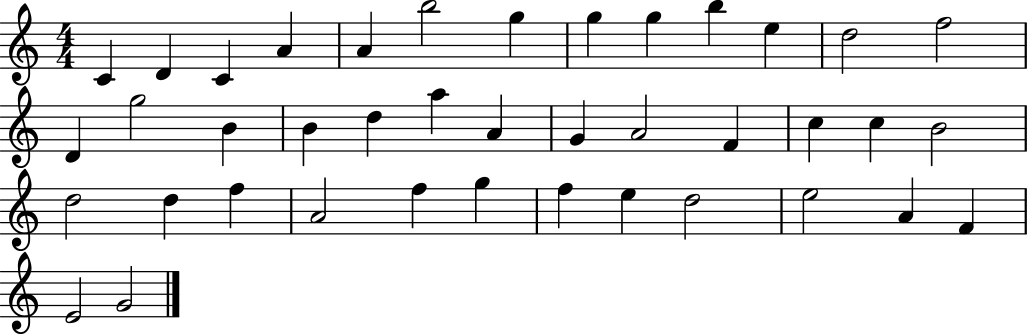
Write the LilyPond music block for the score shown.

{
  \clef treble
  \numericTimeSignature
  \time 4/4
  \key c \major
  c'4 d'4 c'4 a'4 | a'4 b''2 g''4 | g''4 g''4 b''4 e''4 | d''2 f''2 | \break d'4 g''2 b'4 | b'4 d''4 a''4 a'4 | g'4 a'2 f'4 | c''4 c''4 b'2 | \break d''2 d''4 f''4 | a'2 f''4 g''4 | f''4 e''4 d''2 | e''2 a'4 f'4 | \break e'2 g'2 | \bar "|."
}